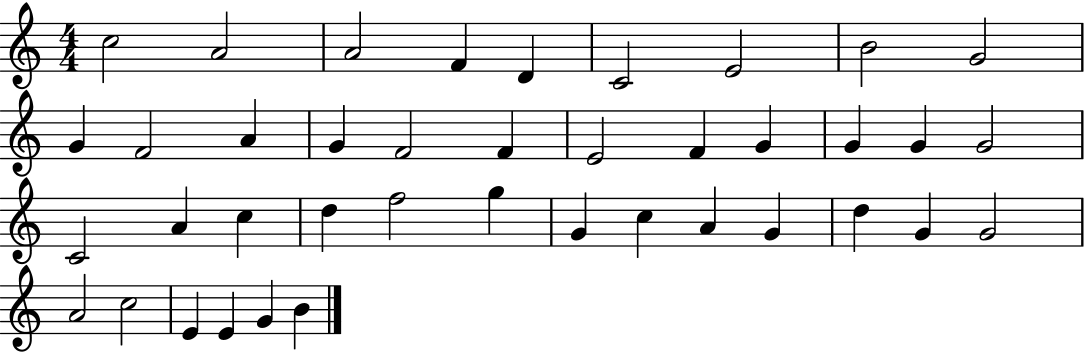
{
  \clef treble
  \numericTimeSignature
  \time 4/4
  \key c \major
  c''2 a'2 | a'2 f'4 d'4 | c'2 e'2 | b'2 g'2 | \break g'4 f'2 a'4 | g'4 f'2 f'4 | e'2 f'4 g'4 | g'4 g'4 g'2 | \break c'2 a'4 c''4 | d''4 f''2 g''4 | g'4 c''4 a'4 g'4 | d''4 g'4 g'2 | \break a'2 c''2 | e'4 e'4 g'4 b'4 | \bar "|."
}